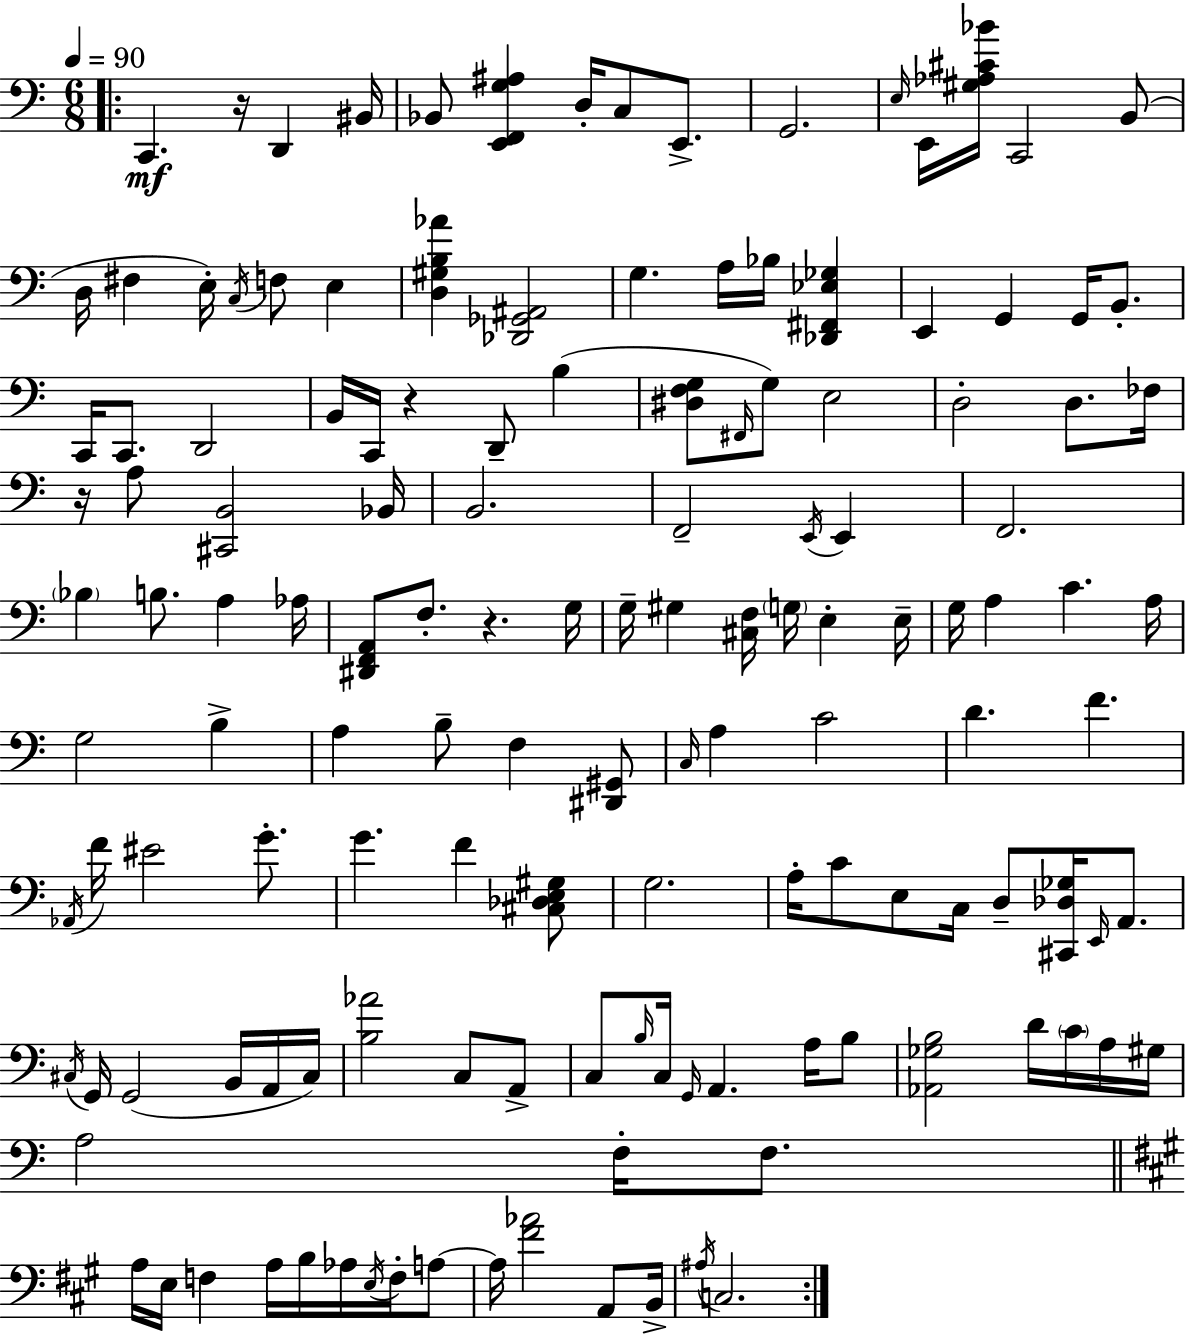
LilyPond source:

{
  \clef bass
  \numericTimeSignature
  \time 6/8
  \key a \minor
  \tempo 4 = 90
  \repeat volta 2 { \bar ".|:" c,4.\mf r16 d,4 bis,16 | bes,8 <e, f, g ais>4 d16-. c8 e,8.-> | g,2. | \grace { e16 } e,16 <gis aes cis' bes'>16 c,2 b,8( | \break d16 fis4 e16-.) \acciaccatura { c16 } f8 e4 | <d gis b aes'>4 <des, ges, ais,>2 | g4. a16 bes16 <des, fis, ees ges>4 | e,4 g,4 g,16 b,8.-. | \break c,16 c,8. d,2 | b,16 c,16 r4 d,8-- b4( | <dis f g>8 \grace { fis,16 } g8) e2 | d2-. d8. fes16 | \break r16 a8 <cis, b,>2 bes,16 | b,2. | f,2-- \acciaccatura { e,16 } e,4 | f,2. | \break \parenthesize bes4 b8. a4 aes16 | <dis, f, a,>8 f8.-. r4. g16 | g16-- gis4 <cis f>16 \parenthesize g16 e4-. e16-- | g16 a4 c'4. a16 | \break g2 b4-> | a4 b8-- f4 <dis, gis,>8 | \grace { c16 } a4 c'2 | d'4. f'4. | \break \acciaccatura { aes,16 } f'16 eis'2 g'8.-. | g'4. f'4 <cis des e gis>8 | g2. | a16-. c'8 e8 c16 d8-- <cis, des ges>16 \grace { e,16 } a,8. | \break \acciaccatura { cis16 } g,16 g,2( b,16 a,16 cis16) | <b aes'>2 c8 a,8-> | c8 \grace { b16 } c16 \grace { g,16 } a,4. a16 b8 | <aes, ges b>2 d'16 \parenthesize c'16 a16 gis16 | \break a2 f16-. f8. | \bar "||" \break \key a \major a16 e16 f4 a16 b16 aes16 \acciaccatura { e16 } f16-. a8~ | a16 <fis' aes'>2 a,8 b,16-> | \acciaccatura { ais16 } c2. | }
}